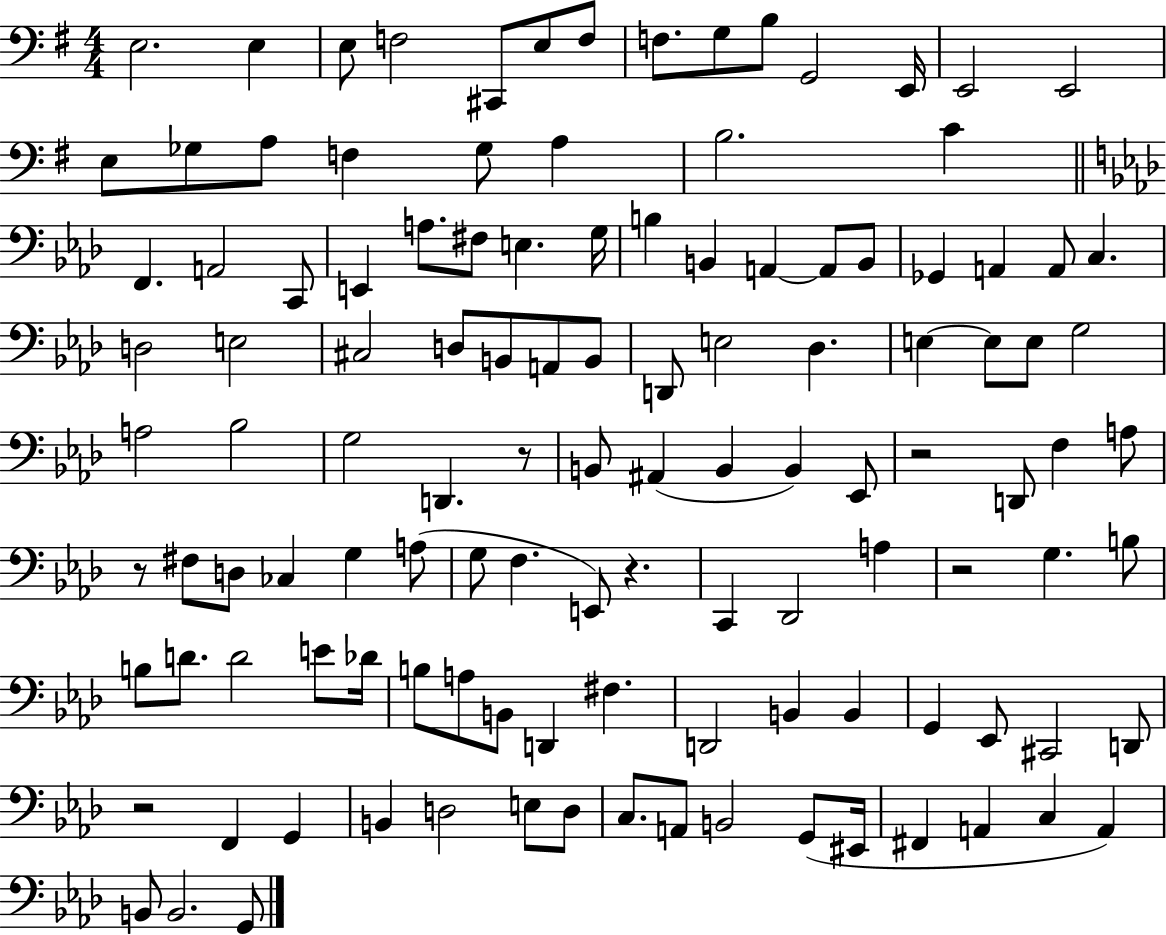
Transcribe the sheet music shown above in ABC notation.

X:1
T:
M:4/4
L:1/8
K:G clef=bass
E,6 E,2 | E, =F,4 ^C,, E, =F, | =F,3/2 G, B, G,,4 E,,/2 | E,,4 E,,4 |
E, _G, A, =F,2 _G, A,2 | B,6 C2 ||
K:Fm clef=bass
F,,3 =A,,4 C,, | =E,,2 =A,3/2 ^F, =E,3 G,/2 | =B,2 =B,,2 =A,,2- =A,, =B,, | _G,,2 =A,,2 =A,, C,3 |
=D,4 =E,4 | ^C,4 =D, =B,, =A,, =B,, | =D,, =E,4 _D,3 | =E,2- =E, =E, G,4 |
=A,4 B,4 | G,4 =D,,3 z | =B,, (^A,,2 =B,,2 =B,,2) E,, | z4 =D,, F,2 =A, |
z ^F, =D, _C,2 G,2 (=A, | G, F,3 =E,,) z3 | C,,2 D,,4 =A,2 | z4 G,3 =B, |
=B, =D3/2 =D4 =E _D/2 | =B, =A, =B,, =D,,2 ^F,3 | =D,,4 =B,,2 =B,,2 | G,,2 E,, ^C,,4 =D,, |
z4 F,,2 G,,2 | =B,,2 =D,4 =E, =D, | C,3/2 =A,, =B,,4 (G,, ^E,,/2 | ^F,,2 =A,,2 C,2 =A,,2) |
=B,, =B,,6 G,, |]